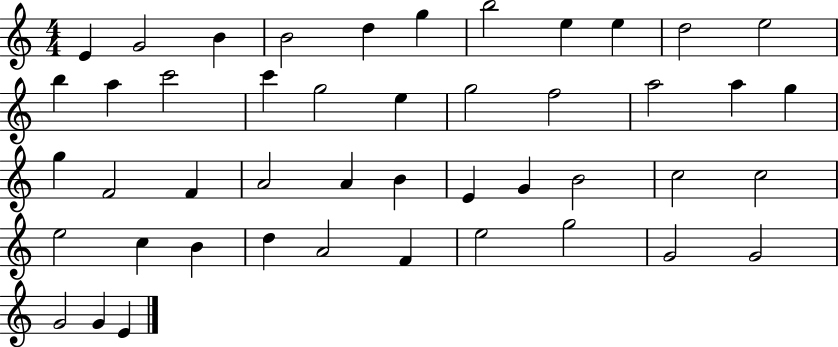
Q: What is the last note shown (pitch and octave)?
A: E4